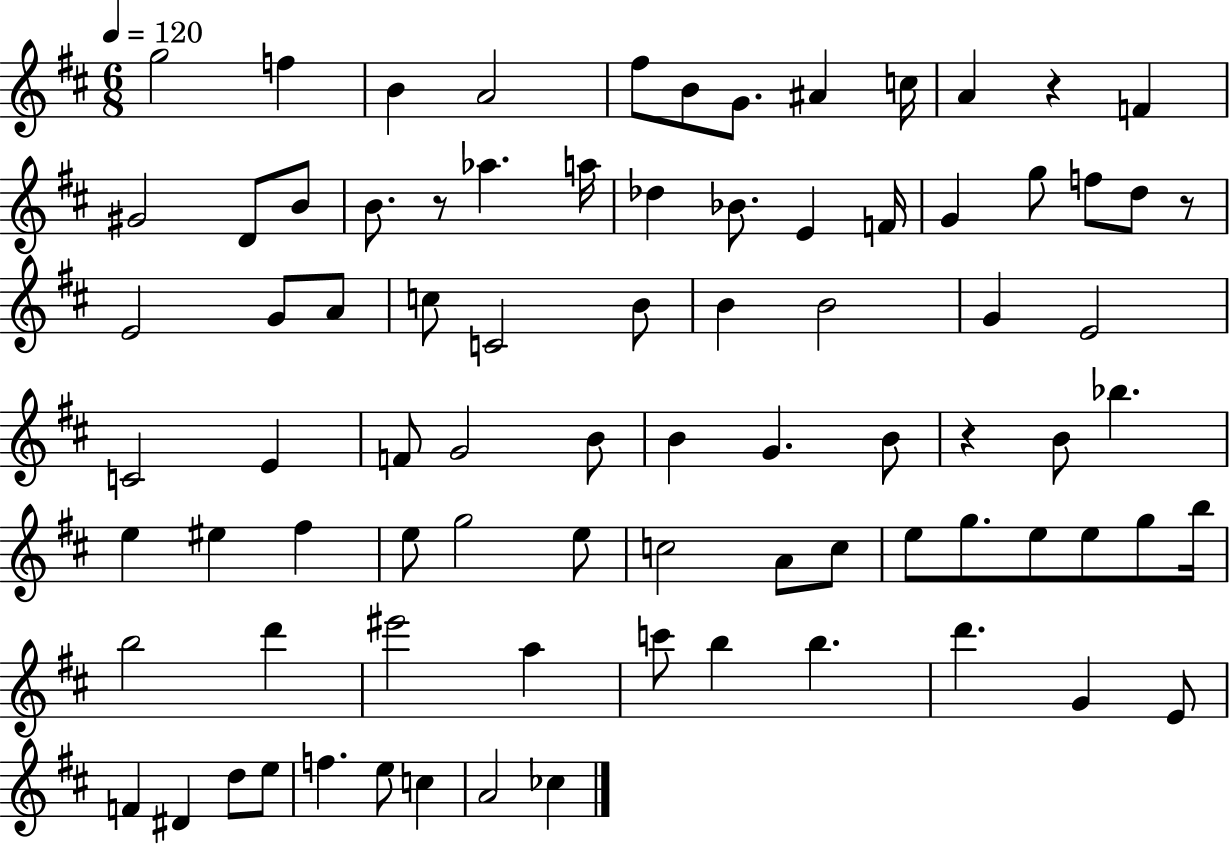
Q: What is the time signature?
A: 6/8